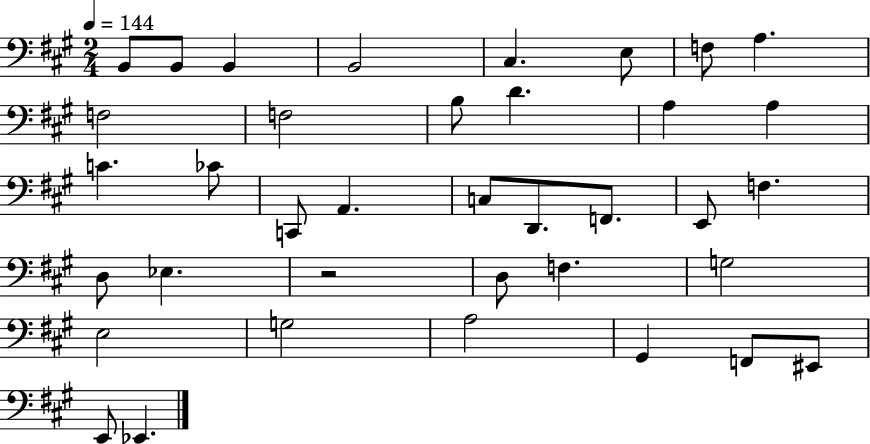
B2/e B2/e B2/q B2/h C#3/q. E3/e F3/e A3/q. F3/h F3/h B3/e D4/q. A3/q A3/q C4/q. Cb4/e C2/e A2/q. C3/e D2/e. F2/e. E2/e F3/q. D3/e Eb3/q. R/h D3/e F3/q. G3/h E3/h G3/h A3/h G#2/q F2/e E#2/e E2/e Eb2/q.